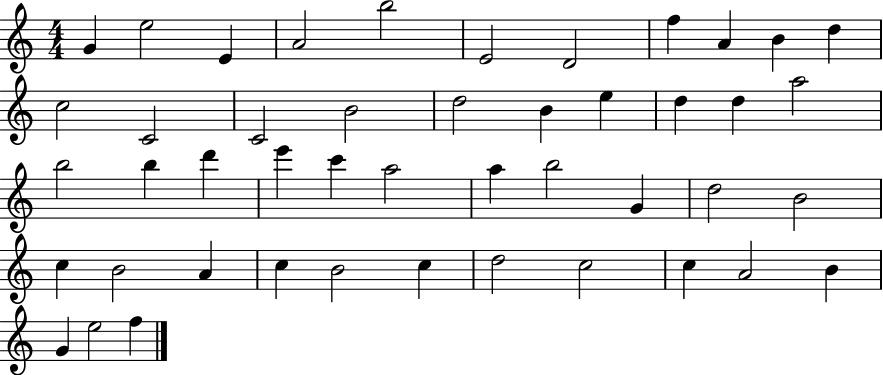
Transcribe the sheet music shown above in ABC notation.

X:1
T:
M:4/4
L:1/8
K:C
G2 e4 E2 | A4 b4 | E4 D4 | f2 A2 B2 d2 |
c4 C4 | C4 B4 | d4 B2 e2 | d2 d2 a4 |
b4 b2 d'2 | e'2 c'2 a4 | a2 b4 G2 | d4 B4 |
c2 B4 A2 | c2 B4 c2 | d4 c4 | c2 A4 B2 |
G2 e4 f2 |]